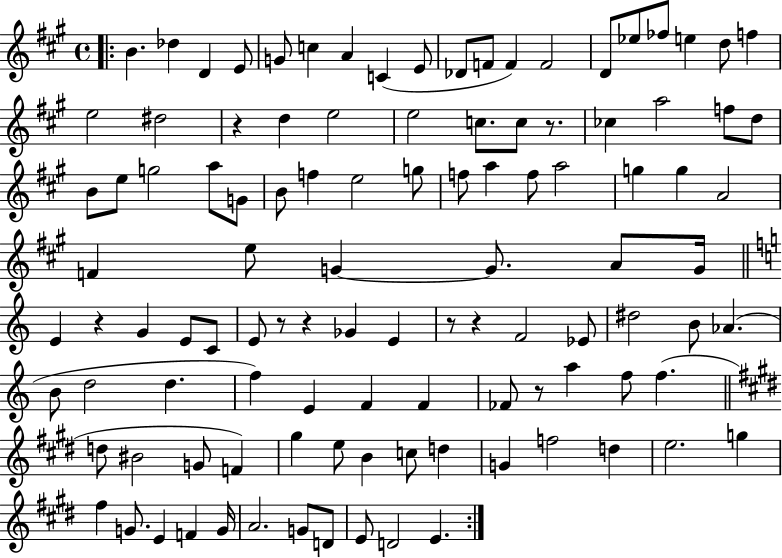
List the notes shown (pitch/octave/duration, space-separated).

B4/q. Db5/q D4/q E4/e G4/e C5/q A4/q C4/q E4/e Db4/e F4/e F4/q F4/h D4/e Eb5/e Fb5/e E5/q D5/e F5/q E5/h D#5/h R/q D5/q E5/h E5/h C5/e. C5/e R/e. Cb5/q A5/h F5/e D5/e B4/e E5/e G5/h A5/e G4/e B4/e F5/q E5/h G5/e F5/e A5/q F5/e A5/h G5/q G5/q A4/h F4/q E5/e G4/q G4/e. A4/e G4/s E4/q R/q G4/q E4/e C4/e E4/e R/e R/q Gb4/q E4/q R/e R/q F4/h Eb4/e D#5/h B4/e Ab4/q. B4/e D5/h D5/q. F5/q E4/q F4/q F4/q Fb4/e R/e A5/q F5/e F5/q. D5/e B#4/h G4/e F4/q G#5/q E5/e B4/q C5/e D5/q G4/q F5/h D5/q E5/h. G5/q F#5/q G4/e. E4/q F4/q G4/s A4/h. G4/e D4/e E4/e D4/h E4/q.